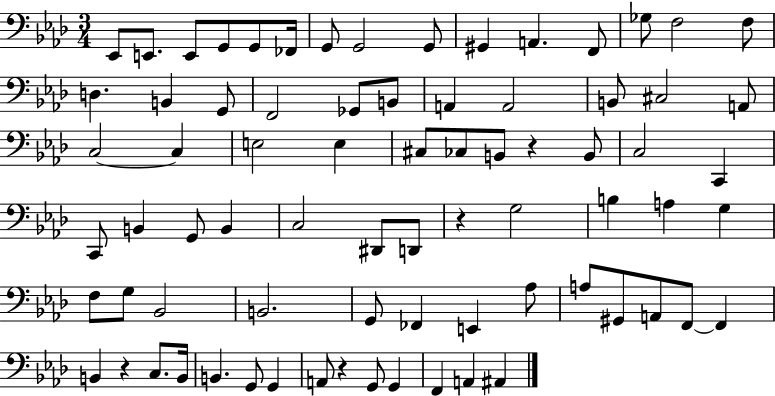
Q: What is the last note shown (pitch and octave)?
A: A#2